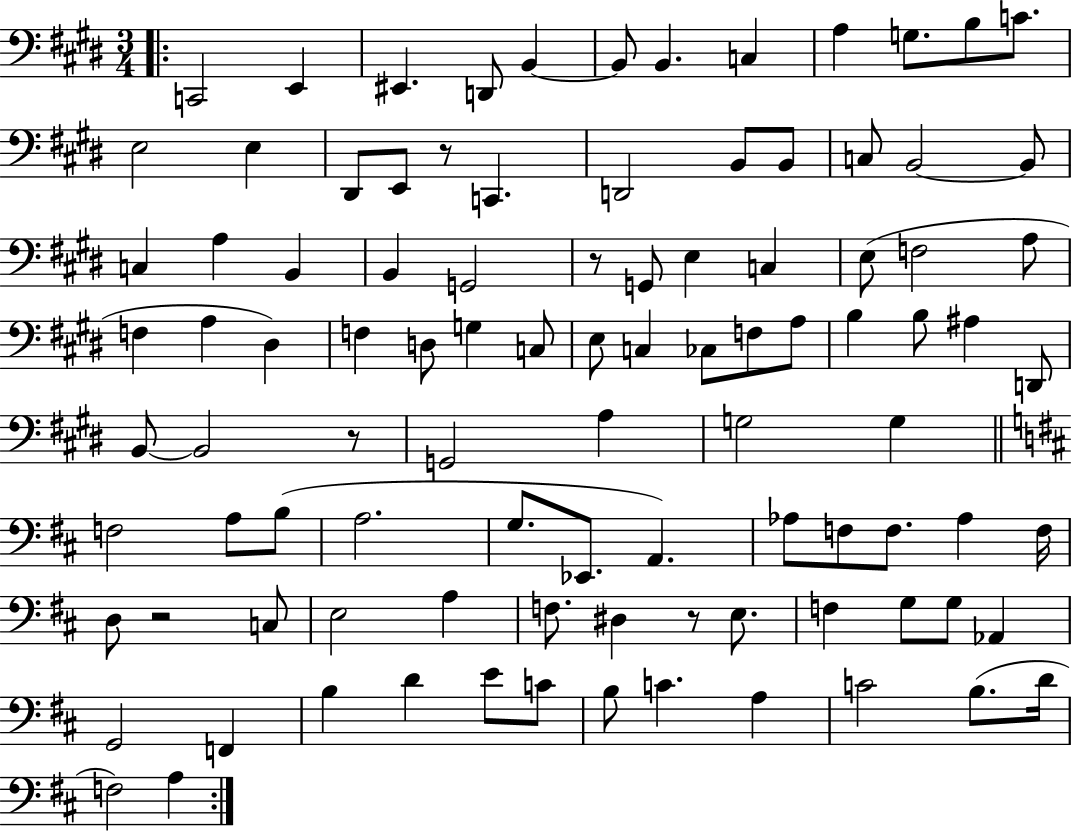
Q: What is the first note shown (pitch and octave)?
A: C2